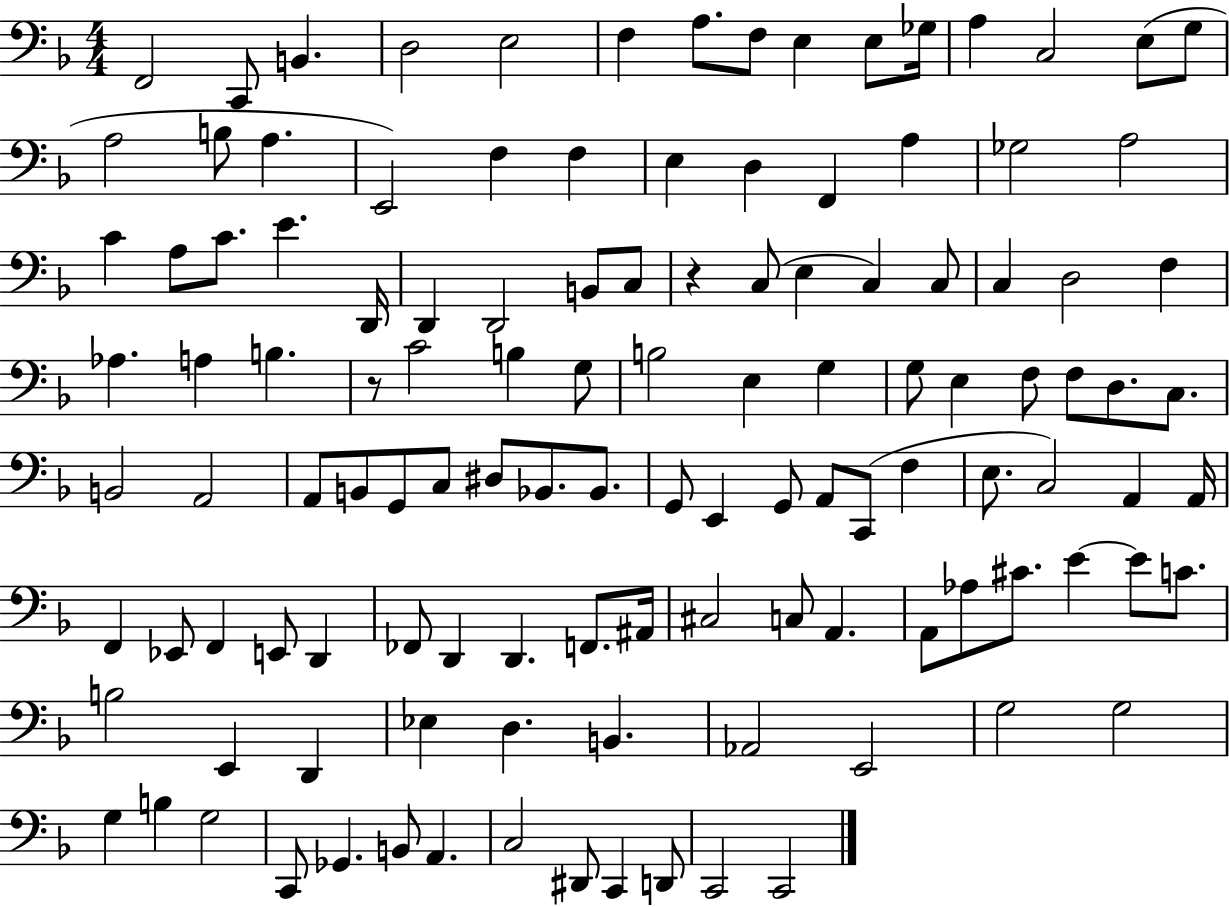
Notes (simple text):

F2/h C2/e B2/q. D3/h E3/h F3/q A3/e. F3/e E3/q E3/e Gb3/s A3/q C3/h E3/e G3/e A3/h B3/e A3/q. E2/h F3/q F3/q E3/q D3/q F2/q A3/q Gb3/h A3/h C4/q A3/e C4/e. E4/q. D2/s D2/q D2/h B2/e C3/e R/q C3/e E3/q C3/q C3/e C3/q D3/h F3/q Ab3/q. A3/q B3/q. R/e C4/h B3/q G3/e B3/h E3/q G3/q G3/e E3/q F3/e F3/e D3/e. C3/e. B2/h A2/h A2/e B2/e G2/e C3/e D#3/e Bb2/e. Bb2/e. G2/e E2/q G2/e A2/e C2/e F3/q E3/e. C3/h A2/q A2/s F2/q Eb2/e F2/q E2/e D2/q Fb2/e D2/q D2/q. F2/e. A#2/s C#3/h C3/e A2/q. A2/e Ab3/e C#4/e. E4/q E4/e C4/e. B3/h E2/q D2/q Eb3/q D3/q. B2/q. Ab2/h E2/h G3/h G3/h G3/q B3/q G3/h C2/e Gb2/q. B2/e A2/q. C3/h D#2/e C2/q D2/e C2/h C2/h